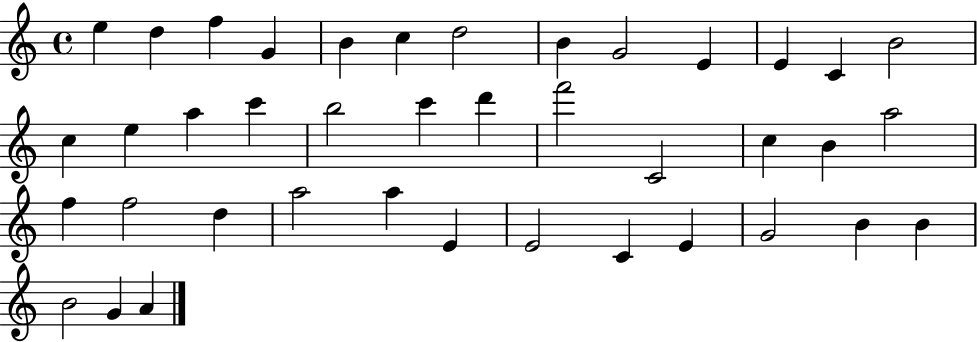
X:1
T:
M:C
L:1/8
K:C
e2 d2 f2 G2 | B2 c2 d4 | B2 G4 E2 | E2 C2 B4 |
c2 e2 a2 c'2 | b4 c'2 d'2 | f'4 C4 | c2 B2 a4 |
f2 f4 d2 | a4 a2 E2 | E4 C2 E2 | G4 B2 B2 |
B4 G2 A2 |]